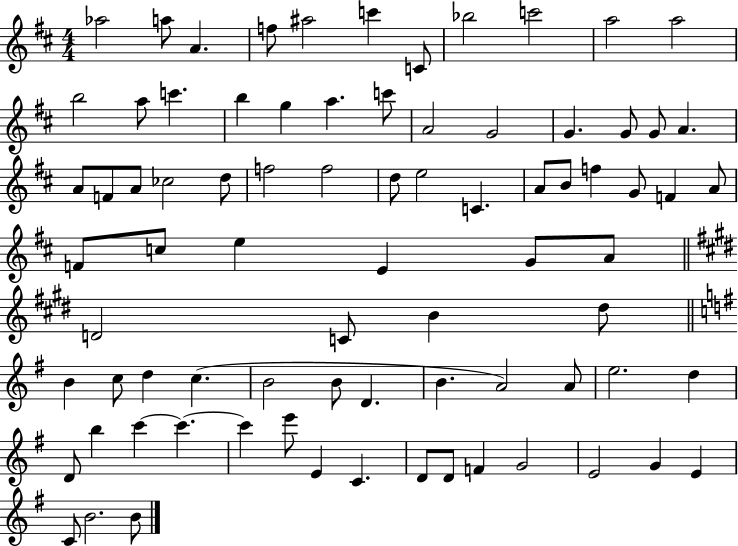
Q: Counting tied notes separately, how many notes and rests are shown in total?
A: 80